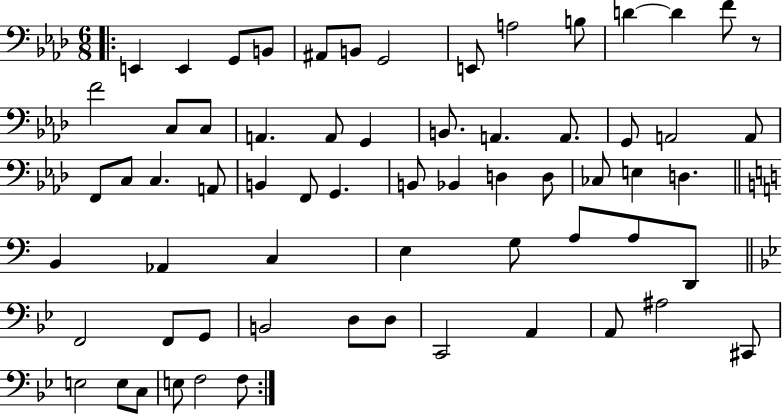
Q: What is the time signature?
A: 6/8